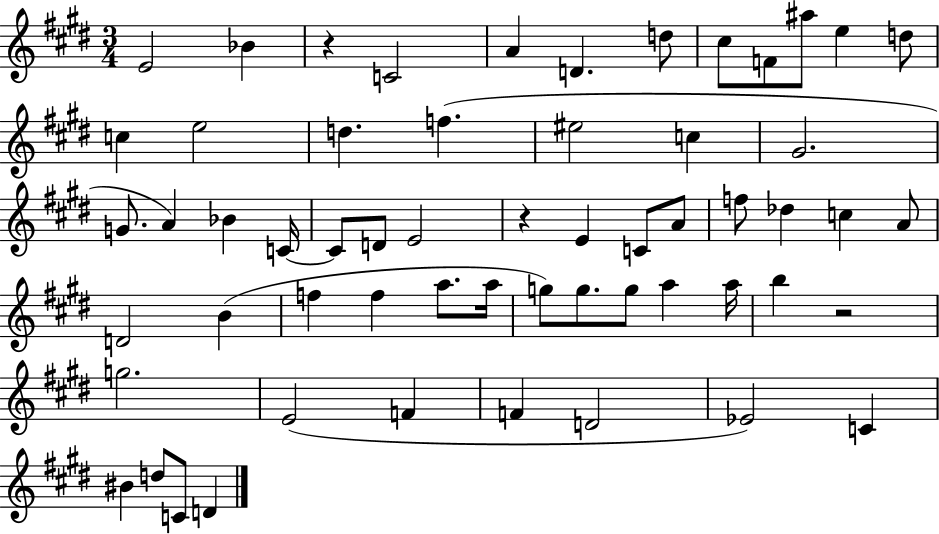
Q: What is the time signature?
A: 3/4